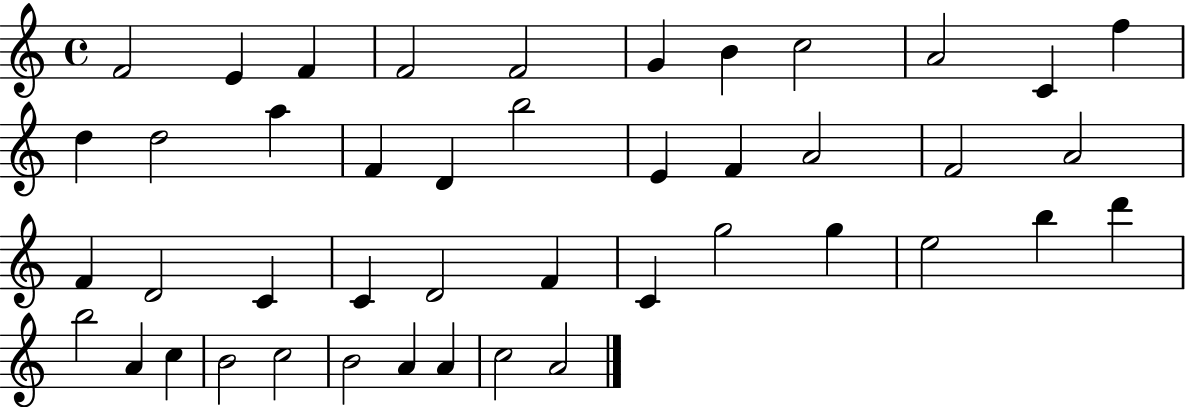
F4/h E4/q F4/q F4/h F4/h G4/q B4/q C5/h A4/h C4/q F5/q D5/q D5/h A5/q F4/q D4/q B5/h E4/q F4/q A4/h F4/h A4/h F4/q D4/h C4/q C4/q D4/h F4/q C4/q G5/h G5/q E5/h B5/q D6/q B5/h A4/q C5/q B4/h C5/h B4/h A4/q A4/q C5/h A4/h